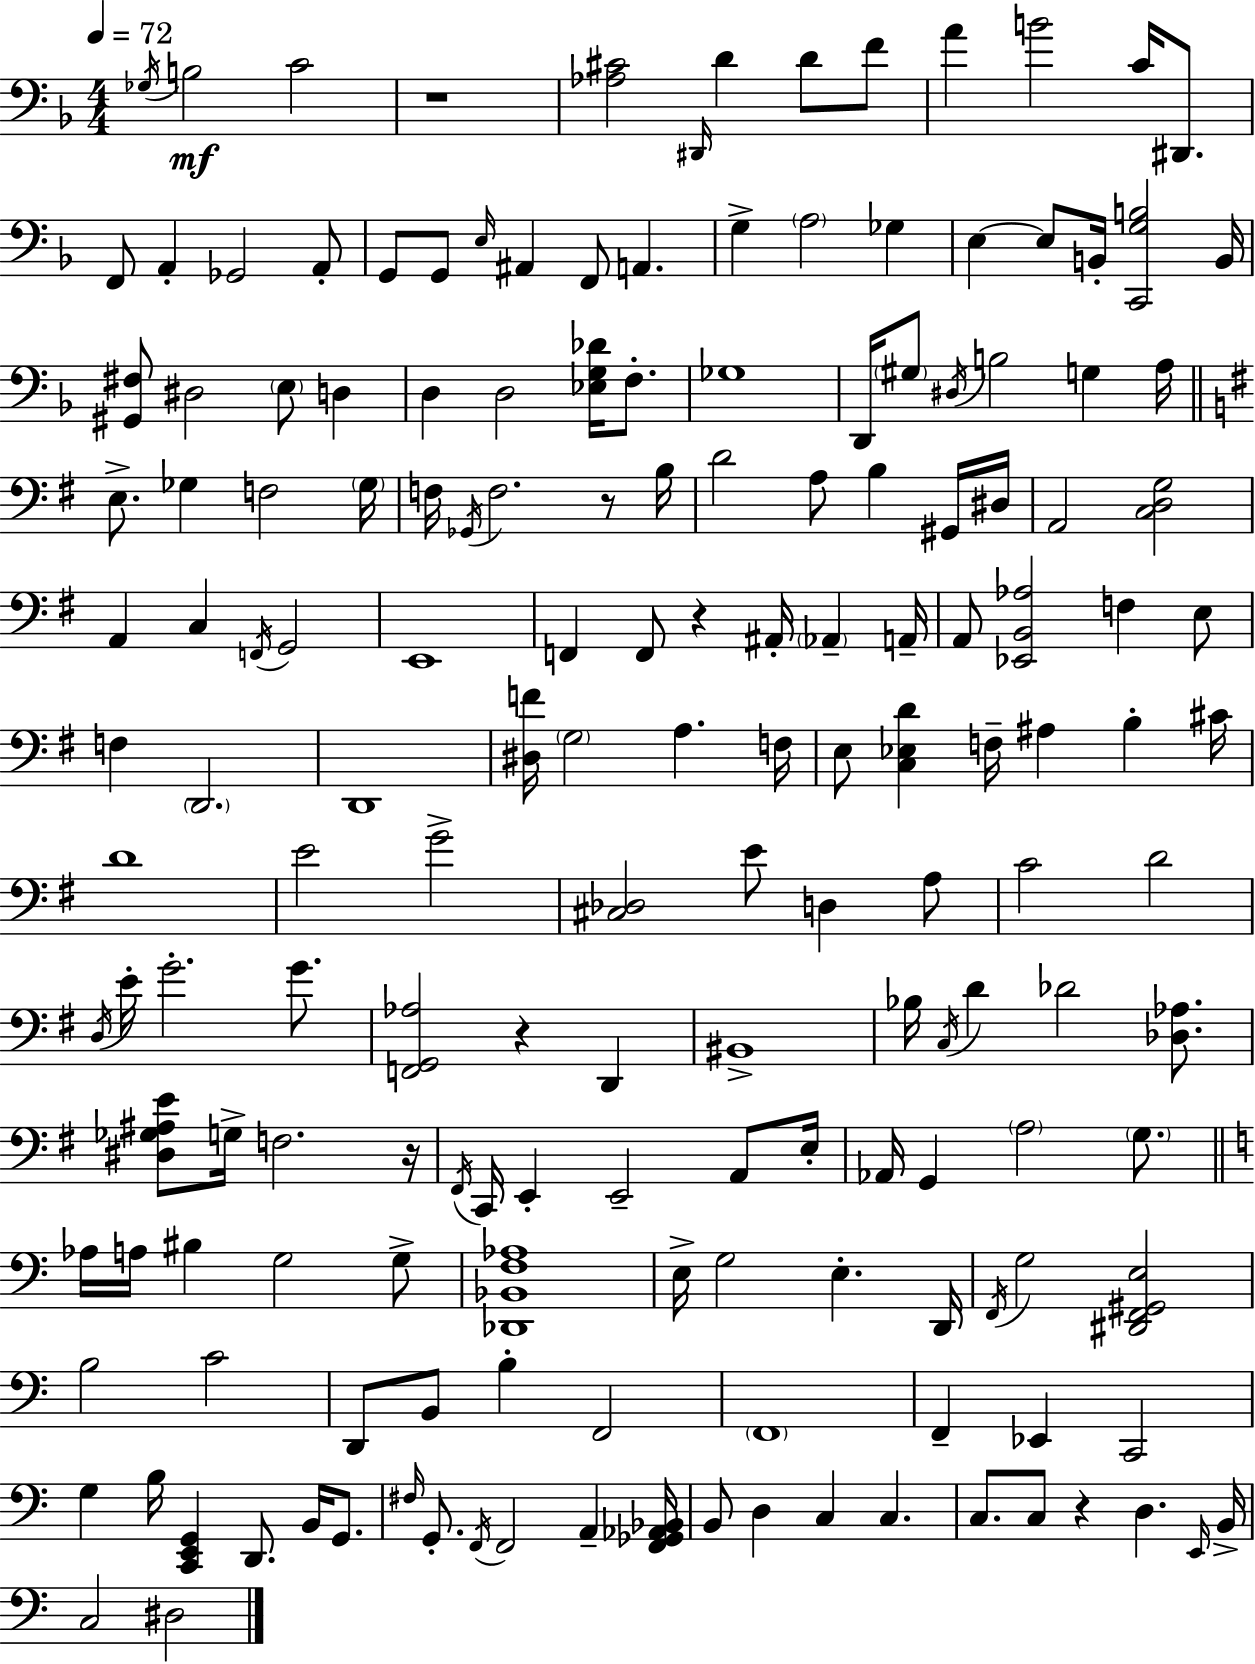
{
  \clef bass
  \numericTimeSignature
  \time 4/4
  \key f \major
  \tempo 4 = 72
  \acciaccatura { ges16 }\mf b2 c'2 | r1 | <aes cis'>2 \grace { dis,16 } d'4 d'8 f'8 | a'4 b'2 c'16 dis,8. | \break f,8 a,4-. ges,2 a,8-. | g,8 g,8 \grace { e16 } ais,4 f,8 a,4. | g4-> \parenthesize a2 ges4 | e4~ e8 b,16-. <c, g b>2 b,16 | \break <gis, fis>8 dis2 \parenthesize e8 d4 | d4 d2 <ees g des'>16 f8.-. | ges1 | d,16 \parenthesize gis8 \acciaccatura { dis16 } b2 g4 a16 | \break \bar "||" \break \key g \major e8.-> ges4 f2 \parenthesize ges16 | f16 \acciaccatura { ges,16 } f2. r8 b16 | d'2 a8 b4 gis,16 dis16 | a,2 <c d g>2 | \break a,4 c4 \acciaccatura { f,16 } g,2 | e,1 | f,4 f,8 r4 ais,16-. \parenthesize aes,4-- a,16-- | a,8 <ees, b, aes>2 f4 e8 | \break f4 \parenthesize d,2. | d,1 | <dis f'>16 \parenthesize g2 a4. f16 | e8 <c ees d'>4 f16-- ais4 b4-. cis'16 | \break d'1 | e'2 g'2-> | <cis des>2 e'8 d4 a8 | c'2 d'2 | \break \acciaccatura { d16 } e'16-. g'2.-. g'8. | <f, g, aes>2 r4 d,4 | bis,1-> | bes16 \acciaccatura { c16 } d'4 des'2 <des aes>8. | \break <dis ges ais e'>8 g16-> f2. r16 | \acciaccatura { fis,16 } c,16 e,4-. e,2-- a,8 e16-. | aes,16 g,4 \parenthesize a2 \parenthesize g8. | \bar "||" \break \key a \minor aes16 a16 bis4 g2 g8-> | <des, bes, f aes>1 | e16-> g2 e4.-. d,16 | \acciaccatura { f,16 } g2 <dis, f, gis, e>2 | \break b2 c'2 | d,8 b,8 b4-. f,2 | \parenthesize f,1 | f,4-- ees,4 c,2 | \break g4 b16 <c, e, g,>4 d,8. b,16 g,8. | \grace { fis16 } g,8.-. \acciaccatura { f,16 } f,2 a,4-- <f, ges, aes, bes,>16 | b,8 d4 c4 c4. | c8. c8 r4 d4. \grace { e,16 } b,16-> | \break c2 dis2 | \bar "|."
}